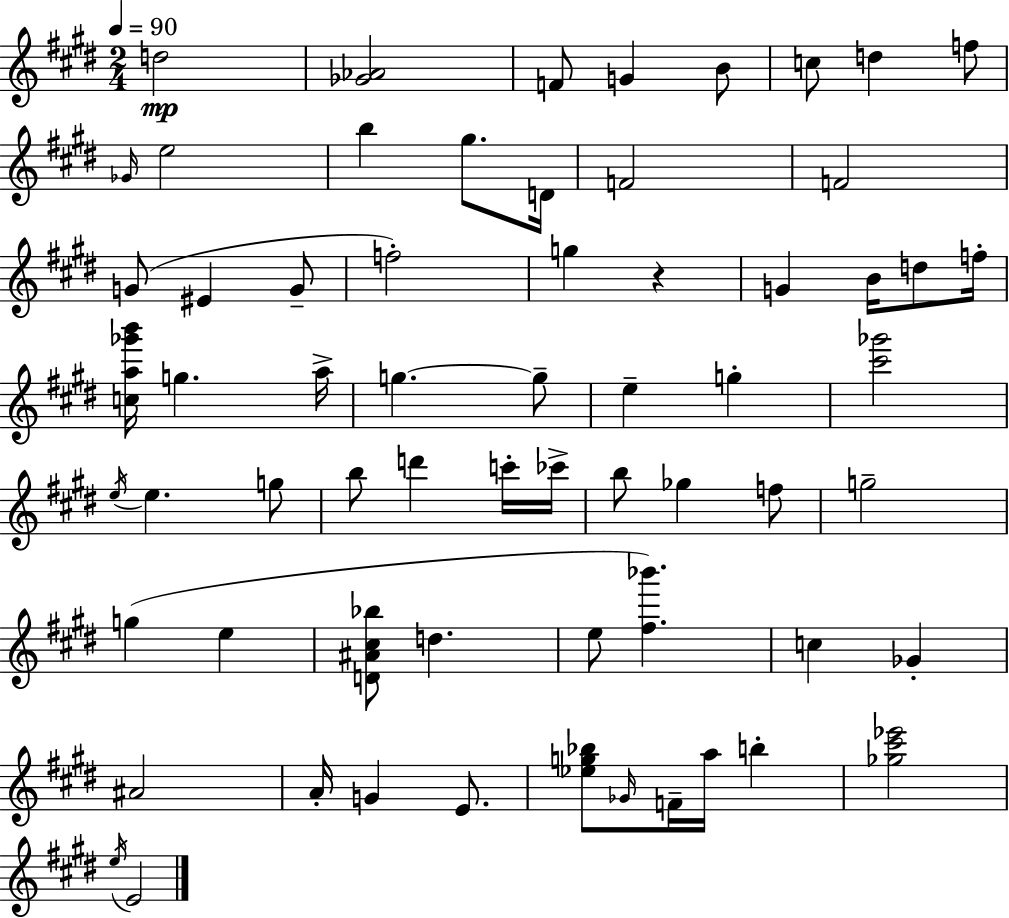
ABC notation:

X:1
T:
M:2/4
L:1/8
Q:1/4=90
K:E
!mp!=d4 | [_G_A]4 | =F =G2 B | =c =d2 =f |
{_G/2} e4 | b2 g3/2 =D/2 | =F4 | =F4 |
(=G ^E2 !tenuto!=G | .=f4) | =g2 z2 | =G2 B/2 =d .=f/2 |
[=ca_g'b']/2 =g3 !accent!a/2 | =g3- !tenuto!=g | !tenuto!e2 .=g2 | [c'_g']4 |
{/e/2} e3 =g | b =d'2 .=c'/2 !accent!_c'/2 | b _g2 =f | !tenuto!=g4 |
(=g2 e2 | [=D^Ac_b] =d3 | e [f_b']3) | =c2 ._G2 |
^A4 | .A/2 =G2 E3/2 | [_e=g_b] {_G/2} !tenuto!=F/2 a/2 .=b2 | [_gc'_e']4 |
{/e/2} E4 |]